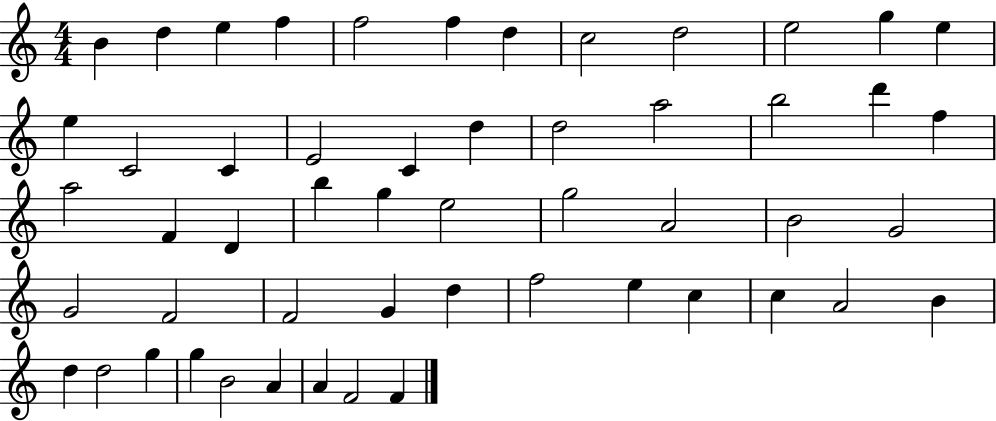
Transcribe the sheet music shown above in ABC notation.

X:1
T:
M:4/4
L:1/8
K:C
B2 d2 e2 f2 | f4 f2 d2 | c4 d4 | e4 g2 e2 |
e2 C4 C2 | E4 C2 d2 | d4 a4 | b4 d'2 f2 |
a4 F2 D2 | b2 g2 e4 | g4 A4 | B4 G4 |
G4 F4 | F4 G2 d2 | f4 e2 c2 | c2 A4 B2 |
d2 d4 g2 | g2 B4 A2 | A2 F4 F2 |]